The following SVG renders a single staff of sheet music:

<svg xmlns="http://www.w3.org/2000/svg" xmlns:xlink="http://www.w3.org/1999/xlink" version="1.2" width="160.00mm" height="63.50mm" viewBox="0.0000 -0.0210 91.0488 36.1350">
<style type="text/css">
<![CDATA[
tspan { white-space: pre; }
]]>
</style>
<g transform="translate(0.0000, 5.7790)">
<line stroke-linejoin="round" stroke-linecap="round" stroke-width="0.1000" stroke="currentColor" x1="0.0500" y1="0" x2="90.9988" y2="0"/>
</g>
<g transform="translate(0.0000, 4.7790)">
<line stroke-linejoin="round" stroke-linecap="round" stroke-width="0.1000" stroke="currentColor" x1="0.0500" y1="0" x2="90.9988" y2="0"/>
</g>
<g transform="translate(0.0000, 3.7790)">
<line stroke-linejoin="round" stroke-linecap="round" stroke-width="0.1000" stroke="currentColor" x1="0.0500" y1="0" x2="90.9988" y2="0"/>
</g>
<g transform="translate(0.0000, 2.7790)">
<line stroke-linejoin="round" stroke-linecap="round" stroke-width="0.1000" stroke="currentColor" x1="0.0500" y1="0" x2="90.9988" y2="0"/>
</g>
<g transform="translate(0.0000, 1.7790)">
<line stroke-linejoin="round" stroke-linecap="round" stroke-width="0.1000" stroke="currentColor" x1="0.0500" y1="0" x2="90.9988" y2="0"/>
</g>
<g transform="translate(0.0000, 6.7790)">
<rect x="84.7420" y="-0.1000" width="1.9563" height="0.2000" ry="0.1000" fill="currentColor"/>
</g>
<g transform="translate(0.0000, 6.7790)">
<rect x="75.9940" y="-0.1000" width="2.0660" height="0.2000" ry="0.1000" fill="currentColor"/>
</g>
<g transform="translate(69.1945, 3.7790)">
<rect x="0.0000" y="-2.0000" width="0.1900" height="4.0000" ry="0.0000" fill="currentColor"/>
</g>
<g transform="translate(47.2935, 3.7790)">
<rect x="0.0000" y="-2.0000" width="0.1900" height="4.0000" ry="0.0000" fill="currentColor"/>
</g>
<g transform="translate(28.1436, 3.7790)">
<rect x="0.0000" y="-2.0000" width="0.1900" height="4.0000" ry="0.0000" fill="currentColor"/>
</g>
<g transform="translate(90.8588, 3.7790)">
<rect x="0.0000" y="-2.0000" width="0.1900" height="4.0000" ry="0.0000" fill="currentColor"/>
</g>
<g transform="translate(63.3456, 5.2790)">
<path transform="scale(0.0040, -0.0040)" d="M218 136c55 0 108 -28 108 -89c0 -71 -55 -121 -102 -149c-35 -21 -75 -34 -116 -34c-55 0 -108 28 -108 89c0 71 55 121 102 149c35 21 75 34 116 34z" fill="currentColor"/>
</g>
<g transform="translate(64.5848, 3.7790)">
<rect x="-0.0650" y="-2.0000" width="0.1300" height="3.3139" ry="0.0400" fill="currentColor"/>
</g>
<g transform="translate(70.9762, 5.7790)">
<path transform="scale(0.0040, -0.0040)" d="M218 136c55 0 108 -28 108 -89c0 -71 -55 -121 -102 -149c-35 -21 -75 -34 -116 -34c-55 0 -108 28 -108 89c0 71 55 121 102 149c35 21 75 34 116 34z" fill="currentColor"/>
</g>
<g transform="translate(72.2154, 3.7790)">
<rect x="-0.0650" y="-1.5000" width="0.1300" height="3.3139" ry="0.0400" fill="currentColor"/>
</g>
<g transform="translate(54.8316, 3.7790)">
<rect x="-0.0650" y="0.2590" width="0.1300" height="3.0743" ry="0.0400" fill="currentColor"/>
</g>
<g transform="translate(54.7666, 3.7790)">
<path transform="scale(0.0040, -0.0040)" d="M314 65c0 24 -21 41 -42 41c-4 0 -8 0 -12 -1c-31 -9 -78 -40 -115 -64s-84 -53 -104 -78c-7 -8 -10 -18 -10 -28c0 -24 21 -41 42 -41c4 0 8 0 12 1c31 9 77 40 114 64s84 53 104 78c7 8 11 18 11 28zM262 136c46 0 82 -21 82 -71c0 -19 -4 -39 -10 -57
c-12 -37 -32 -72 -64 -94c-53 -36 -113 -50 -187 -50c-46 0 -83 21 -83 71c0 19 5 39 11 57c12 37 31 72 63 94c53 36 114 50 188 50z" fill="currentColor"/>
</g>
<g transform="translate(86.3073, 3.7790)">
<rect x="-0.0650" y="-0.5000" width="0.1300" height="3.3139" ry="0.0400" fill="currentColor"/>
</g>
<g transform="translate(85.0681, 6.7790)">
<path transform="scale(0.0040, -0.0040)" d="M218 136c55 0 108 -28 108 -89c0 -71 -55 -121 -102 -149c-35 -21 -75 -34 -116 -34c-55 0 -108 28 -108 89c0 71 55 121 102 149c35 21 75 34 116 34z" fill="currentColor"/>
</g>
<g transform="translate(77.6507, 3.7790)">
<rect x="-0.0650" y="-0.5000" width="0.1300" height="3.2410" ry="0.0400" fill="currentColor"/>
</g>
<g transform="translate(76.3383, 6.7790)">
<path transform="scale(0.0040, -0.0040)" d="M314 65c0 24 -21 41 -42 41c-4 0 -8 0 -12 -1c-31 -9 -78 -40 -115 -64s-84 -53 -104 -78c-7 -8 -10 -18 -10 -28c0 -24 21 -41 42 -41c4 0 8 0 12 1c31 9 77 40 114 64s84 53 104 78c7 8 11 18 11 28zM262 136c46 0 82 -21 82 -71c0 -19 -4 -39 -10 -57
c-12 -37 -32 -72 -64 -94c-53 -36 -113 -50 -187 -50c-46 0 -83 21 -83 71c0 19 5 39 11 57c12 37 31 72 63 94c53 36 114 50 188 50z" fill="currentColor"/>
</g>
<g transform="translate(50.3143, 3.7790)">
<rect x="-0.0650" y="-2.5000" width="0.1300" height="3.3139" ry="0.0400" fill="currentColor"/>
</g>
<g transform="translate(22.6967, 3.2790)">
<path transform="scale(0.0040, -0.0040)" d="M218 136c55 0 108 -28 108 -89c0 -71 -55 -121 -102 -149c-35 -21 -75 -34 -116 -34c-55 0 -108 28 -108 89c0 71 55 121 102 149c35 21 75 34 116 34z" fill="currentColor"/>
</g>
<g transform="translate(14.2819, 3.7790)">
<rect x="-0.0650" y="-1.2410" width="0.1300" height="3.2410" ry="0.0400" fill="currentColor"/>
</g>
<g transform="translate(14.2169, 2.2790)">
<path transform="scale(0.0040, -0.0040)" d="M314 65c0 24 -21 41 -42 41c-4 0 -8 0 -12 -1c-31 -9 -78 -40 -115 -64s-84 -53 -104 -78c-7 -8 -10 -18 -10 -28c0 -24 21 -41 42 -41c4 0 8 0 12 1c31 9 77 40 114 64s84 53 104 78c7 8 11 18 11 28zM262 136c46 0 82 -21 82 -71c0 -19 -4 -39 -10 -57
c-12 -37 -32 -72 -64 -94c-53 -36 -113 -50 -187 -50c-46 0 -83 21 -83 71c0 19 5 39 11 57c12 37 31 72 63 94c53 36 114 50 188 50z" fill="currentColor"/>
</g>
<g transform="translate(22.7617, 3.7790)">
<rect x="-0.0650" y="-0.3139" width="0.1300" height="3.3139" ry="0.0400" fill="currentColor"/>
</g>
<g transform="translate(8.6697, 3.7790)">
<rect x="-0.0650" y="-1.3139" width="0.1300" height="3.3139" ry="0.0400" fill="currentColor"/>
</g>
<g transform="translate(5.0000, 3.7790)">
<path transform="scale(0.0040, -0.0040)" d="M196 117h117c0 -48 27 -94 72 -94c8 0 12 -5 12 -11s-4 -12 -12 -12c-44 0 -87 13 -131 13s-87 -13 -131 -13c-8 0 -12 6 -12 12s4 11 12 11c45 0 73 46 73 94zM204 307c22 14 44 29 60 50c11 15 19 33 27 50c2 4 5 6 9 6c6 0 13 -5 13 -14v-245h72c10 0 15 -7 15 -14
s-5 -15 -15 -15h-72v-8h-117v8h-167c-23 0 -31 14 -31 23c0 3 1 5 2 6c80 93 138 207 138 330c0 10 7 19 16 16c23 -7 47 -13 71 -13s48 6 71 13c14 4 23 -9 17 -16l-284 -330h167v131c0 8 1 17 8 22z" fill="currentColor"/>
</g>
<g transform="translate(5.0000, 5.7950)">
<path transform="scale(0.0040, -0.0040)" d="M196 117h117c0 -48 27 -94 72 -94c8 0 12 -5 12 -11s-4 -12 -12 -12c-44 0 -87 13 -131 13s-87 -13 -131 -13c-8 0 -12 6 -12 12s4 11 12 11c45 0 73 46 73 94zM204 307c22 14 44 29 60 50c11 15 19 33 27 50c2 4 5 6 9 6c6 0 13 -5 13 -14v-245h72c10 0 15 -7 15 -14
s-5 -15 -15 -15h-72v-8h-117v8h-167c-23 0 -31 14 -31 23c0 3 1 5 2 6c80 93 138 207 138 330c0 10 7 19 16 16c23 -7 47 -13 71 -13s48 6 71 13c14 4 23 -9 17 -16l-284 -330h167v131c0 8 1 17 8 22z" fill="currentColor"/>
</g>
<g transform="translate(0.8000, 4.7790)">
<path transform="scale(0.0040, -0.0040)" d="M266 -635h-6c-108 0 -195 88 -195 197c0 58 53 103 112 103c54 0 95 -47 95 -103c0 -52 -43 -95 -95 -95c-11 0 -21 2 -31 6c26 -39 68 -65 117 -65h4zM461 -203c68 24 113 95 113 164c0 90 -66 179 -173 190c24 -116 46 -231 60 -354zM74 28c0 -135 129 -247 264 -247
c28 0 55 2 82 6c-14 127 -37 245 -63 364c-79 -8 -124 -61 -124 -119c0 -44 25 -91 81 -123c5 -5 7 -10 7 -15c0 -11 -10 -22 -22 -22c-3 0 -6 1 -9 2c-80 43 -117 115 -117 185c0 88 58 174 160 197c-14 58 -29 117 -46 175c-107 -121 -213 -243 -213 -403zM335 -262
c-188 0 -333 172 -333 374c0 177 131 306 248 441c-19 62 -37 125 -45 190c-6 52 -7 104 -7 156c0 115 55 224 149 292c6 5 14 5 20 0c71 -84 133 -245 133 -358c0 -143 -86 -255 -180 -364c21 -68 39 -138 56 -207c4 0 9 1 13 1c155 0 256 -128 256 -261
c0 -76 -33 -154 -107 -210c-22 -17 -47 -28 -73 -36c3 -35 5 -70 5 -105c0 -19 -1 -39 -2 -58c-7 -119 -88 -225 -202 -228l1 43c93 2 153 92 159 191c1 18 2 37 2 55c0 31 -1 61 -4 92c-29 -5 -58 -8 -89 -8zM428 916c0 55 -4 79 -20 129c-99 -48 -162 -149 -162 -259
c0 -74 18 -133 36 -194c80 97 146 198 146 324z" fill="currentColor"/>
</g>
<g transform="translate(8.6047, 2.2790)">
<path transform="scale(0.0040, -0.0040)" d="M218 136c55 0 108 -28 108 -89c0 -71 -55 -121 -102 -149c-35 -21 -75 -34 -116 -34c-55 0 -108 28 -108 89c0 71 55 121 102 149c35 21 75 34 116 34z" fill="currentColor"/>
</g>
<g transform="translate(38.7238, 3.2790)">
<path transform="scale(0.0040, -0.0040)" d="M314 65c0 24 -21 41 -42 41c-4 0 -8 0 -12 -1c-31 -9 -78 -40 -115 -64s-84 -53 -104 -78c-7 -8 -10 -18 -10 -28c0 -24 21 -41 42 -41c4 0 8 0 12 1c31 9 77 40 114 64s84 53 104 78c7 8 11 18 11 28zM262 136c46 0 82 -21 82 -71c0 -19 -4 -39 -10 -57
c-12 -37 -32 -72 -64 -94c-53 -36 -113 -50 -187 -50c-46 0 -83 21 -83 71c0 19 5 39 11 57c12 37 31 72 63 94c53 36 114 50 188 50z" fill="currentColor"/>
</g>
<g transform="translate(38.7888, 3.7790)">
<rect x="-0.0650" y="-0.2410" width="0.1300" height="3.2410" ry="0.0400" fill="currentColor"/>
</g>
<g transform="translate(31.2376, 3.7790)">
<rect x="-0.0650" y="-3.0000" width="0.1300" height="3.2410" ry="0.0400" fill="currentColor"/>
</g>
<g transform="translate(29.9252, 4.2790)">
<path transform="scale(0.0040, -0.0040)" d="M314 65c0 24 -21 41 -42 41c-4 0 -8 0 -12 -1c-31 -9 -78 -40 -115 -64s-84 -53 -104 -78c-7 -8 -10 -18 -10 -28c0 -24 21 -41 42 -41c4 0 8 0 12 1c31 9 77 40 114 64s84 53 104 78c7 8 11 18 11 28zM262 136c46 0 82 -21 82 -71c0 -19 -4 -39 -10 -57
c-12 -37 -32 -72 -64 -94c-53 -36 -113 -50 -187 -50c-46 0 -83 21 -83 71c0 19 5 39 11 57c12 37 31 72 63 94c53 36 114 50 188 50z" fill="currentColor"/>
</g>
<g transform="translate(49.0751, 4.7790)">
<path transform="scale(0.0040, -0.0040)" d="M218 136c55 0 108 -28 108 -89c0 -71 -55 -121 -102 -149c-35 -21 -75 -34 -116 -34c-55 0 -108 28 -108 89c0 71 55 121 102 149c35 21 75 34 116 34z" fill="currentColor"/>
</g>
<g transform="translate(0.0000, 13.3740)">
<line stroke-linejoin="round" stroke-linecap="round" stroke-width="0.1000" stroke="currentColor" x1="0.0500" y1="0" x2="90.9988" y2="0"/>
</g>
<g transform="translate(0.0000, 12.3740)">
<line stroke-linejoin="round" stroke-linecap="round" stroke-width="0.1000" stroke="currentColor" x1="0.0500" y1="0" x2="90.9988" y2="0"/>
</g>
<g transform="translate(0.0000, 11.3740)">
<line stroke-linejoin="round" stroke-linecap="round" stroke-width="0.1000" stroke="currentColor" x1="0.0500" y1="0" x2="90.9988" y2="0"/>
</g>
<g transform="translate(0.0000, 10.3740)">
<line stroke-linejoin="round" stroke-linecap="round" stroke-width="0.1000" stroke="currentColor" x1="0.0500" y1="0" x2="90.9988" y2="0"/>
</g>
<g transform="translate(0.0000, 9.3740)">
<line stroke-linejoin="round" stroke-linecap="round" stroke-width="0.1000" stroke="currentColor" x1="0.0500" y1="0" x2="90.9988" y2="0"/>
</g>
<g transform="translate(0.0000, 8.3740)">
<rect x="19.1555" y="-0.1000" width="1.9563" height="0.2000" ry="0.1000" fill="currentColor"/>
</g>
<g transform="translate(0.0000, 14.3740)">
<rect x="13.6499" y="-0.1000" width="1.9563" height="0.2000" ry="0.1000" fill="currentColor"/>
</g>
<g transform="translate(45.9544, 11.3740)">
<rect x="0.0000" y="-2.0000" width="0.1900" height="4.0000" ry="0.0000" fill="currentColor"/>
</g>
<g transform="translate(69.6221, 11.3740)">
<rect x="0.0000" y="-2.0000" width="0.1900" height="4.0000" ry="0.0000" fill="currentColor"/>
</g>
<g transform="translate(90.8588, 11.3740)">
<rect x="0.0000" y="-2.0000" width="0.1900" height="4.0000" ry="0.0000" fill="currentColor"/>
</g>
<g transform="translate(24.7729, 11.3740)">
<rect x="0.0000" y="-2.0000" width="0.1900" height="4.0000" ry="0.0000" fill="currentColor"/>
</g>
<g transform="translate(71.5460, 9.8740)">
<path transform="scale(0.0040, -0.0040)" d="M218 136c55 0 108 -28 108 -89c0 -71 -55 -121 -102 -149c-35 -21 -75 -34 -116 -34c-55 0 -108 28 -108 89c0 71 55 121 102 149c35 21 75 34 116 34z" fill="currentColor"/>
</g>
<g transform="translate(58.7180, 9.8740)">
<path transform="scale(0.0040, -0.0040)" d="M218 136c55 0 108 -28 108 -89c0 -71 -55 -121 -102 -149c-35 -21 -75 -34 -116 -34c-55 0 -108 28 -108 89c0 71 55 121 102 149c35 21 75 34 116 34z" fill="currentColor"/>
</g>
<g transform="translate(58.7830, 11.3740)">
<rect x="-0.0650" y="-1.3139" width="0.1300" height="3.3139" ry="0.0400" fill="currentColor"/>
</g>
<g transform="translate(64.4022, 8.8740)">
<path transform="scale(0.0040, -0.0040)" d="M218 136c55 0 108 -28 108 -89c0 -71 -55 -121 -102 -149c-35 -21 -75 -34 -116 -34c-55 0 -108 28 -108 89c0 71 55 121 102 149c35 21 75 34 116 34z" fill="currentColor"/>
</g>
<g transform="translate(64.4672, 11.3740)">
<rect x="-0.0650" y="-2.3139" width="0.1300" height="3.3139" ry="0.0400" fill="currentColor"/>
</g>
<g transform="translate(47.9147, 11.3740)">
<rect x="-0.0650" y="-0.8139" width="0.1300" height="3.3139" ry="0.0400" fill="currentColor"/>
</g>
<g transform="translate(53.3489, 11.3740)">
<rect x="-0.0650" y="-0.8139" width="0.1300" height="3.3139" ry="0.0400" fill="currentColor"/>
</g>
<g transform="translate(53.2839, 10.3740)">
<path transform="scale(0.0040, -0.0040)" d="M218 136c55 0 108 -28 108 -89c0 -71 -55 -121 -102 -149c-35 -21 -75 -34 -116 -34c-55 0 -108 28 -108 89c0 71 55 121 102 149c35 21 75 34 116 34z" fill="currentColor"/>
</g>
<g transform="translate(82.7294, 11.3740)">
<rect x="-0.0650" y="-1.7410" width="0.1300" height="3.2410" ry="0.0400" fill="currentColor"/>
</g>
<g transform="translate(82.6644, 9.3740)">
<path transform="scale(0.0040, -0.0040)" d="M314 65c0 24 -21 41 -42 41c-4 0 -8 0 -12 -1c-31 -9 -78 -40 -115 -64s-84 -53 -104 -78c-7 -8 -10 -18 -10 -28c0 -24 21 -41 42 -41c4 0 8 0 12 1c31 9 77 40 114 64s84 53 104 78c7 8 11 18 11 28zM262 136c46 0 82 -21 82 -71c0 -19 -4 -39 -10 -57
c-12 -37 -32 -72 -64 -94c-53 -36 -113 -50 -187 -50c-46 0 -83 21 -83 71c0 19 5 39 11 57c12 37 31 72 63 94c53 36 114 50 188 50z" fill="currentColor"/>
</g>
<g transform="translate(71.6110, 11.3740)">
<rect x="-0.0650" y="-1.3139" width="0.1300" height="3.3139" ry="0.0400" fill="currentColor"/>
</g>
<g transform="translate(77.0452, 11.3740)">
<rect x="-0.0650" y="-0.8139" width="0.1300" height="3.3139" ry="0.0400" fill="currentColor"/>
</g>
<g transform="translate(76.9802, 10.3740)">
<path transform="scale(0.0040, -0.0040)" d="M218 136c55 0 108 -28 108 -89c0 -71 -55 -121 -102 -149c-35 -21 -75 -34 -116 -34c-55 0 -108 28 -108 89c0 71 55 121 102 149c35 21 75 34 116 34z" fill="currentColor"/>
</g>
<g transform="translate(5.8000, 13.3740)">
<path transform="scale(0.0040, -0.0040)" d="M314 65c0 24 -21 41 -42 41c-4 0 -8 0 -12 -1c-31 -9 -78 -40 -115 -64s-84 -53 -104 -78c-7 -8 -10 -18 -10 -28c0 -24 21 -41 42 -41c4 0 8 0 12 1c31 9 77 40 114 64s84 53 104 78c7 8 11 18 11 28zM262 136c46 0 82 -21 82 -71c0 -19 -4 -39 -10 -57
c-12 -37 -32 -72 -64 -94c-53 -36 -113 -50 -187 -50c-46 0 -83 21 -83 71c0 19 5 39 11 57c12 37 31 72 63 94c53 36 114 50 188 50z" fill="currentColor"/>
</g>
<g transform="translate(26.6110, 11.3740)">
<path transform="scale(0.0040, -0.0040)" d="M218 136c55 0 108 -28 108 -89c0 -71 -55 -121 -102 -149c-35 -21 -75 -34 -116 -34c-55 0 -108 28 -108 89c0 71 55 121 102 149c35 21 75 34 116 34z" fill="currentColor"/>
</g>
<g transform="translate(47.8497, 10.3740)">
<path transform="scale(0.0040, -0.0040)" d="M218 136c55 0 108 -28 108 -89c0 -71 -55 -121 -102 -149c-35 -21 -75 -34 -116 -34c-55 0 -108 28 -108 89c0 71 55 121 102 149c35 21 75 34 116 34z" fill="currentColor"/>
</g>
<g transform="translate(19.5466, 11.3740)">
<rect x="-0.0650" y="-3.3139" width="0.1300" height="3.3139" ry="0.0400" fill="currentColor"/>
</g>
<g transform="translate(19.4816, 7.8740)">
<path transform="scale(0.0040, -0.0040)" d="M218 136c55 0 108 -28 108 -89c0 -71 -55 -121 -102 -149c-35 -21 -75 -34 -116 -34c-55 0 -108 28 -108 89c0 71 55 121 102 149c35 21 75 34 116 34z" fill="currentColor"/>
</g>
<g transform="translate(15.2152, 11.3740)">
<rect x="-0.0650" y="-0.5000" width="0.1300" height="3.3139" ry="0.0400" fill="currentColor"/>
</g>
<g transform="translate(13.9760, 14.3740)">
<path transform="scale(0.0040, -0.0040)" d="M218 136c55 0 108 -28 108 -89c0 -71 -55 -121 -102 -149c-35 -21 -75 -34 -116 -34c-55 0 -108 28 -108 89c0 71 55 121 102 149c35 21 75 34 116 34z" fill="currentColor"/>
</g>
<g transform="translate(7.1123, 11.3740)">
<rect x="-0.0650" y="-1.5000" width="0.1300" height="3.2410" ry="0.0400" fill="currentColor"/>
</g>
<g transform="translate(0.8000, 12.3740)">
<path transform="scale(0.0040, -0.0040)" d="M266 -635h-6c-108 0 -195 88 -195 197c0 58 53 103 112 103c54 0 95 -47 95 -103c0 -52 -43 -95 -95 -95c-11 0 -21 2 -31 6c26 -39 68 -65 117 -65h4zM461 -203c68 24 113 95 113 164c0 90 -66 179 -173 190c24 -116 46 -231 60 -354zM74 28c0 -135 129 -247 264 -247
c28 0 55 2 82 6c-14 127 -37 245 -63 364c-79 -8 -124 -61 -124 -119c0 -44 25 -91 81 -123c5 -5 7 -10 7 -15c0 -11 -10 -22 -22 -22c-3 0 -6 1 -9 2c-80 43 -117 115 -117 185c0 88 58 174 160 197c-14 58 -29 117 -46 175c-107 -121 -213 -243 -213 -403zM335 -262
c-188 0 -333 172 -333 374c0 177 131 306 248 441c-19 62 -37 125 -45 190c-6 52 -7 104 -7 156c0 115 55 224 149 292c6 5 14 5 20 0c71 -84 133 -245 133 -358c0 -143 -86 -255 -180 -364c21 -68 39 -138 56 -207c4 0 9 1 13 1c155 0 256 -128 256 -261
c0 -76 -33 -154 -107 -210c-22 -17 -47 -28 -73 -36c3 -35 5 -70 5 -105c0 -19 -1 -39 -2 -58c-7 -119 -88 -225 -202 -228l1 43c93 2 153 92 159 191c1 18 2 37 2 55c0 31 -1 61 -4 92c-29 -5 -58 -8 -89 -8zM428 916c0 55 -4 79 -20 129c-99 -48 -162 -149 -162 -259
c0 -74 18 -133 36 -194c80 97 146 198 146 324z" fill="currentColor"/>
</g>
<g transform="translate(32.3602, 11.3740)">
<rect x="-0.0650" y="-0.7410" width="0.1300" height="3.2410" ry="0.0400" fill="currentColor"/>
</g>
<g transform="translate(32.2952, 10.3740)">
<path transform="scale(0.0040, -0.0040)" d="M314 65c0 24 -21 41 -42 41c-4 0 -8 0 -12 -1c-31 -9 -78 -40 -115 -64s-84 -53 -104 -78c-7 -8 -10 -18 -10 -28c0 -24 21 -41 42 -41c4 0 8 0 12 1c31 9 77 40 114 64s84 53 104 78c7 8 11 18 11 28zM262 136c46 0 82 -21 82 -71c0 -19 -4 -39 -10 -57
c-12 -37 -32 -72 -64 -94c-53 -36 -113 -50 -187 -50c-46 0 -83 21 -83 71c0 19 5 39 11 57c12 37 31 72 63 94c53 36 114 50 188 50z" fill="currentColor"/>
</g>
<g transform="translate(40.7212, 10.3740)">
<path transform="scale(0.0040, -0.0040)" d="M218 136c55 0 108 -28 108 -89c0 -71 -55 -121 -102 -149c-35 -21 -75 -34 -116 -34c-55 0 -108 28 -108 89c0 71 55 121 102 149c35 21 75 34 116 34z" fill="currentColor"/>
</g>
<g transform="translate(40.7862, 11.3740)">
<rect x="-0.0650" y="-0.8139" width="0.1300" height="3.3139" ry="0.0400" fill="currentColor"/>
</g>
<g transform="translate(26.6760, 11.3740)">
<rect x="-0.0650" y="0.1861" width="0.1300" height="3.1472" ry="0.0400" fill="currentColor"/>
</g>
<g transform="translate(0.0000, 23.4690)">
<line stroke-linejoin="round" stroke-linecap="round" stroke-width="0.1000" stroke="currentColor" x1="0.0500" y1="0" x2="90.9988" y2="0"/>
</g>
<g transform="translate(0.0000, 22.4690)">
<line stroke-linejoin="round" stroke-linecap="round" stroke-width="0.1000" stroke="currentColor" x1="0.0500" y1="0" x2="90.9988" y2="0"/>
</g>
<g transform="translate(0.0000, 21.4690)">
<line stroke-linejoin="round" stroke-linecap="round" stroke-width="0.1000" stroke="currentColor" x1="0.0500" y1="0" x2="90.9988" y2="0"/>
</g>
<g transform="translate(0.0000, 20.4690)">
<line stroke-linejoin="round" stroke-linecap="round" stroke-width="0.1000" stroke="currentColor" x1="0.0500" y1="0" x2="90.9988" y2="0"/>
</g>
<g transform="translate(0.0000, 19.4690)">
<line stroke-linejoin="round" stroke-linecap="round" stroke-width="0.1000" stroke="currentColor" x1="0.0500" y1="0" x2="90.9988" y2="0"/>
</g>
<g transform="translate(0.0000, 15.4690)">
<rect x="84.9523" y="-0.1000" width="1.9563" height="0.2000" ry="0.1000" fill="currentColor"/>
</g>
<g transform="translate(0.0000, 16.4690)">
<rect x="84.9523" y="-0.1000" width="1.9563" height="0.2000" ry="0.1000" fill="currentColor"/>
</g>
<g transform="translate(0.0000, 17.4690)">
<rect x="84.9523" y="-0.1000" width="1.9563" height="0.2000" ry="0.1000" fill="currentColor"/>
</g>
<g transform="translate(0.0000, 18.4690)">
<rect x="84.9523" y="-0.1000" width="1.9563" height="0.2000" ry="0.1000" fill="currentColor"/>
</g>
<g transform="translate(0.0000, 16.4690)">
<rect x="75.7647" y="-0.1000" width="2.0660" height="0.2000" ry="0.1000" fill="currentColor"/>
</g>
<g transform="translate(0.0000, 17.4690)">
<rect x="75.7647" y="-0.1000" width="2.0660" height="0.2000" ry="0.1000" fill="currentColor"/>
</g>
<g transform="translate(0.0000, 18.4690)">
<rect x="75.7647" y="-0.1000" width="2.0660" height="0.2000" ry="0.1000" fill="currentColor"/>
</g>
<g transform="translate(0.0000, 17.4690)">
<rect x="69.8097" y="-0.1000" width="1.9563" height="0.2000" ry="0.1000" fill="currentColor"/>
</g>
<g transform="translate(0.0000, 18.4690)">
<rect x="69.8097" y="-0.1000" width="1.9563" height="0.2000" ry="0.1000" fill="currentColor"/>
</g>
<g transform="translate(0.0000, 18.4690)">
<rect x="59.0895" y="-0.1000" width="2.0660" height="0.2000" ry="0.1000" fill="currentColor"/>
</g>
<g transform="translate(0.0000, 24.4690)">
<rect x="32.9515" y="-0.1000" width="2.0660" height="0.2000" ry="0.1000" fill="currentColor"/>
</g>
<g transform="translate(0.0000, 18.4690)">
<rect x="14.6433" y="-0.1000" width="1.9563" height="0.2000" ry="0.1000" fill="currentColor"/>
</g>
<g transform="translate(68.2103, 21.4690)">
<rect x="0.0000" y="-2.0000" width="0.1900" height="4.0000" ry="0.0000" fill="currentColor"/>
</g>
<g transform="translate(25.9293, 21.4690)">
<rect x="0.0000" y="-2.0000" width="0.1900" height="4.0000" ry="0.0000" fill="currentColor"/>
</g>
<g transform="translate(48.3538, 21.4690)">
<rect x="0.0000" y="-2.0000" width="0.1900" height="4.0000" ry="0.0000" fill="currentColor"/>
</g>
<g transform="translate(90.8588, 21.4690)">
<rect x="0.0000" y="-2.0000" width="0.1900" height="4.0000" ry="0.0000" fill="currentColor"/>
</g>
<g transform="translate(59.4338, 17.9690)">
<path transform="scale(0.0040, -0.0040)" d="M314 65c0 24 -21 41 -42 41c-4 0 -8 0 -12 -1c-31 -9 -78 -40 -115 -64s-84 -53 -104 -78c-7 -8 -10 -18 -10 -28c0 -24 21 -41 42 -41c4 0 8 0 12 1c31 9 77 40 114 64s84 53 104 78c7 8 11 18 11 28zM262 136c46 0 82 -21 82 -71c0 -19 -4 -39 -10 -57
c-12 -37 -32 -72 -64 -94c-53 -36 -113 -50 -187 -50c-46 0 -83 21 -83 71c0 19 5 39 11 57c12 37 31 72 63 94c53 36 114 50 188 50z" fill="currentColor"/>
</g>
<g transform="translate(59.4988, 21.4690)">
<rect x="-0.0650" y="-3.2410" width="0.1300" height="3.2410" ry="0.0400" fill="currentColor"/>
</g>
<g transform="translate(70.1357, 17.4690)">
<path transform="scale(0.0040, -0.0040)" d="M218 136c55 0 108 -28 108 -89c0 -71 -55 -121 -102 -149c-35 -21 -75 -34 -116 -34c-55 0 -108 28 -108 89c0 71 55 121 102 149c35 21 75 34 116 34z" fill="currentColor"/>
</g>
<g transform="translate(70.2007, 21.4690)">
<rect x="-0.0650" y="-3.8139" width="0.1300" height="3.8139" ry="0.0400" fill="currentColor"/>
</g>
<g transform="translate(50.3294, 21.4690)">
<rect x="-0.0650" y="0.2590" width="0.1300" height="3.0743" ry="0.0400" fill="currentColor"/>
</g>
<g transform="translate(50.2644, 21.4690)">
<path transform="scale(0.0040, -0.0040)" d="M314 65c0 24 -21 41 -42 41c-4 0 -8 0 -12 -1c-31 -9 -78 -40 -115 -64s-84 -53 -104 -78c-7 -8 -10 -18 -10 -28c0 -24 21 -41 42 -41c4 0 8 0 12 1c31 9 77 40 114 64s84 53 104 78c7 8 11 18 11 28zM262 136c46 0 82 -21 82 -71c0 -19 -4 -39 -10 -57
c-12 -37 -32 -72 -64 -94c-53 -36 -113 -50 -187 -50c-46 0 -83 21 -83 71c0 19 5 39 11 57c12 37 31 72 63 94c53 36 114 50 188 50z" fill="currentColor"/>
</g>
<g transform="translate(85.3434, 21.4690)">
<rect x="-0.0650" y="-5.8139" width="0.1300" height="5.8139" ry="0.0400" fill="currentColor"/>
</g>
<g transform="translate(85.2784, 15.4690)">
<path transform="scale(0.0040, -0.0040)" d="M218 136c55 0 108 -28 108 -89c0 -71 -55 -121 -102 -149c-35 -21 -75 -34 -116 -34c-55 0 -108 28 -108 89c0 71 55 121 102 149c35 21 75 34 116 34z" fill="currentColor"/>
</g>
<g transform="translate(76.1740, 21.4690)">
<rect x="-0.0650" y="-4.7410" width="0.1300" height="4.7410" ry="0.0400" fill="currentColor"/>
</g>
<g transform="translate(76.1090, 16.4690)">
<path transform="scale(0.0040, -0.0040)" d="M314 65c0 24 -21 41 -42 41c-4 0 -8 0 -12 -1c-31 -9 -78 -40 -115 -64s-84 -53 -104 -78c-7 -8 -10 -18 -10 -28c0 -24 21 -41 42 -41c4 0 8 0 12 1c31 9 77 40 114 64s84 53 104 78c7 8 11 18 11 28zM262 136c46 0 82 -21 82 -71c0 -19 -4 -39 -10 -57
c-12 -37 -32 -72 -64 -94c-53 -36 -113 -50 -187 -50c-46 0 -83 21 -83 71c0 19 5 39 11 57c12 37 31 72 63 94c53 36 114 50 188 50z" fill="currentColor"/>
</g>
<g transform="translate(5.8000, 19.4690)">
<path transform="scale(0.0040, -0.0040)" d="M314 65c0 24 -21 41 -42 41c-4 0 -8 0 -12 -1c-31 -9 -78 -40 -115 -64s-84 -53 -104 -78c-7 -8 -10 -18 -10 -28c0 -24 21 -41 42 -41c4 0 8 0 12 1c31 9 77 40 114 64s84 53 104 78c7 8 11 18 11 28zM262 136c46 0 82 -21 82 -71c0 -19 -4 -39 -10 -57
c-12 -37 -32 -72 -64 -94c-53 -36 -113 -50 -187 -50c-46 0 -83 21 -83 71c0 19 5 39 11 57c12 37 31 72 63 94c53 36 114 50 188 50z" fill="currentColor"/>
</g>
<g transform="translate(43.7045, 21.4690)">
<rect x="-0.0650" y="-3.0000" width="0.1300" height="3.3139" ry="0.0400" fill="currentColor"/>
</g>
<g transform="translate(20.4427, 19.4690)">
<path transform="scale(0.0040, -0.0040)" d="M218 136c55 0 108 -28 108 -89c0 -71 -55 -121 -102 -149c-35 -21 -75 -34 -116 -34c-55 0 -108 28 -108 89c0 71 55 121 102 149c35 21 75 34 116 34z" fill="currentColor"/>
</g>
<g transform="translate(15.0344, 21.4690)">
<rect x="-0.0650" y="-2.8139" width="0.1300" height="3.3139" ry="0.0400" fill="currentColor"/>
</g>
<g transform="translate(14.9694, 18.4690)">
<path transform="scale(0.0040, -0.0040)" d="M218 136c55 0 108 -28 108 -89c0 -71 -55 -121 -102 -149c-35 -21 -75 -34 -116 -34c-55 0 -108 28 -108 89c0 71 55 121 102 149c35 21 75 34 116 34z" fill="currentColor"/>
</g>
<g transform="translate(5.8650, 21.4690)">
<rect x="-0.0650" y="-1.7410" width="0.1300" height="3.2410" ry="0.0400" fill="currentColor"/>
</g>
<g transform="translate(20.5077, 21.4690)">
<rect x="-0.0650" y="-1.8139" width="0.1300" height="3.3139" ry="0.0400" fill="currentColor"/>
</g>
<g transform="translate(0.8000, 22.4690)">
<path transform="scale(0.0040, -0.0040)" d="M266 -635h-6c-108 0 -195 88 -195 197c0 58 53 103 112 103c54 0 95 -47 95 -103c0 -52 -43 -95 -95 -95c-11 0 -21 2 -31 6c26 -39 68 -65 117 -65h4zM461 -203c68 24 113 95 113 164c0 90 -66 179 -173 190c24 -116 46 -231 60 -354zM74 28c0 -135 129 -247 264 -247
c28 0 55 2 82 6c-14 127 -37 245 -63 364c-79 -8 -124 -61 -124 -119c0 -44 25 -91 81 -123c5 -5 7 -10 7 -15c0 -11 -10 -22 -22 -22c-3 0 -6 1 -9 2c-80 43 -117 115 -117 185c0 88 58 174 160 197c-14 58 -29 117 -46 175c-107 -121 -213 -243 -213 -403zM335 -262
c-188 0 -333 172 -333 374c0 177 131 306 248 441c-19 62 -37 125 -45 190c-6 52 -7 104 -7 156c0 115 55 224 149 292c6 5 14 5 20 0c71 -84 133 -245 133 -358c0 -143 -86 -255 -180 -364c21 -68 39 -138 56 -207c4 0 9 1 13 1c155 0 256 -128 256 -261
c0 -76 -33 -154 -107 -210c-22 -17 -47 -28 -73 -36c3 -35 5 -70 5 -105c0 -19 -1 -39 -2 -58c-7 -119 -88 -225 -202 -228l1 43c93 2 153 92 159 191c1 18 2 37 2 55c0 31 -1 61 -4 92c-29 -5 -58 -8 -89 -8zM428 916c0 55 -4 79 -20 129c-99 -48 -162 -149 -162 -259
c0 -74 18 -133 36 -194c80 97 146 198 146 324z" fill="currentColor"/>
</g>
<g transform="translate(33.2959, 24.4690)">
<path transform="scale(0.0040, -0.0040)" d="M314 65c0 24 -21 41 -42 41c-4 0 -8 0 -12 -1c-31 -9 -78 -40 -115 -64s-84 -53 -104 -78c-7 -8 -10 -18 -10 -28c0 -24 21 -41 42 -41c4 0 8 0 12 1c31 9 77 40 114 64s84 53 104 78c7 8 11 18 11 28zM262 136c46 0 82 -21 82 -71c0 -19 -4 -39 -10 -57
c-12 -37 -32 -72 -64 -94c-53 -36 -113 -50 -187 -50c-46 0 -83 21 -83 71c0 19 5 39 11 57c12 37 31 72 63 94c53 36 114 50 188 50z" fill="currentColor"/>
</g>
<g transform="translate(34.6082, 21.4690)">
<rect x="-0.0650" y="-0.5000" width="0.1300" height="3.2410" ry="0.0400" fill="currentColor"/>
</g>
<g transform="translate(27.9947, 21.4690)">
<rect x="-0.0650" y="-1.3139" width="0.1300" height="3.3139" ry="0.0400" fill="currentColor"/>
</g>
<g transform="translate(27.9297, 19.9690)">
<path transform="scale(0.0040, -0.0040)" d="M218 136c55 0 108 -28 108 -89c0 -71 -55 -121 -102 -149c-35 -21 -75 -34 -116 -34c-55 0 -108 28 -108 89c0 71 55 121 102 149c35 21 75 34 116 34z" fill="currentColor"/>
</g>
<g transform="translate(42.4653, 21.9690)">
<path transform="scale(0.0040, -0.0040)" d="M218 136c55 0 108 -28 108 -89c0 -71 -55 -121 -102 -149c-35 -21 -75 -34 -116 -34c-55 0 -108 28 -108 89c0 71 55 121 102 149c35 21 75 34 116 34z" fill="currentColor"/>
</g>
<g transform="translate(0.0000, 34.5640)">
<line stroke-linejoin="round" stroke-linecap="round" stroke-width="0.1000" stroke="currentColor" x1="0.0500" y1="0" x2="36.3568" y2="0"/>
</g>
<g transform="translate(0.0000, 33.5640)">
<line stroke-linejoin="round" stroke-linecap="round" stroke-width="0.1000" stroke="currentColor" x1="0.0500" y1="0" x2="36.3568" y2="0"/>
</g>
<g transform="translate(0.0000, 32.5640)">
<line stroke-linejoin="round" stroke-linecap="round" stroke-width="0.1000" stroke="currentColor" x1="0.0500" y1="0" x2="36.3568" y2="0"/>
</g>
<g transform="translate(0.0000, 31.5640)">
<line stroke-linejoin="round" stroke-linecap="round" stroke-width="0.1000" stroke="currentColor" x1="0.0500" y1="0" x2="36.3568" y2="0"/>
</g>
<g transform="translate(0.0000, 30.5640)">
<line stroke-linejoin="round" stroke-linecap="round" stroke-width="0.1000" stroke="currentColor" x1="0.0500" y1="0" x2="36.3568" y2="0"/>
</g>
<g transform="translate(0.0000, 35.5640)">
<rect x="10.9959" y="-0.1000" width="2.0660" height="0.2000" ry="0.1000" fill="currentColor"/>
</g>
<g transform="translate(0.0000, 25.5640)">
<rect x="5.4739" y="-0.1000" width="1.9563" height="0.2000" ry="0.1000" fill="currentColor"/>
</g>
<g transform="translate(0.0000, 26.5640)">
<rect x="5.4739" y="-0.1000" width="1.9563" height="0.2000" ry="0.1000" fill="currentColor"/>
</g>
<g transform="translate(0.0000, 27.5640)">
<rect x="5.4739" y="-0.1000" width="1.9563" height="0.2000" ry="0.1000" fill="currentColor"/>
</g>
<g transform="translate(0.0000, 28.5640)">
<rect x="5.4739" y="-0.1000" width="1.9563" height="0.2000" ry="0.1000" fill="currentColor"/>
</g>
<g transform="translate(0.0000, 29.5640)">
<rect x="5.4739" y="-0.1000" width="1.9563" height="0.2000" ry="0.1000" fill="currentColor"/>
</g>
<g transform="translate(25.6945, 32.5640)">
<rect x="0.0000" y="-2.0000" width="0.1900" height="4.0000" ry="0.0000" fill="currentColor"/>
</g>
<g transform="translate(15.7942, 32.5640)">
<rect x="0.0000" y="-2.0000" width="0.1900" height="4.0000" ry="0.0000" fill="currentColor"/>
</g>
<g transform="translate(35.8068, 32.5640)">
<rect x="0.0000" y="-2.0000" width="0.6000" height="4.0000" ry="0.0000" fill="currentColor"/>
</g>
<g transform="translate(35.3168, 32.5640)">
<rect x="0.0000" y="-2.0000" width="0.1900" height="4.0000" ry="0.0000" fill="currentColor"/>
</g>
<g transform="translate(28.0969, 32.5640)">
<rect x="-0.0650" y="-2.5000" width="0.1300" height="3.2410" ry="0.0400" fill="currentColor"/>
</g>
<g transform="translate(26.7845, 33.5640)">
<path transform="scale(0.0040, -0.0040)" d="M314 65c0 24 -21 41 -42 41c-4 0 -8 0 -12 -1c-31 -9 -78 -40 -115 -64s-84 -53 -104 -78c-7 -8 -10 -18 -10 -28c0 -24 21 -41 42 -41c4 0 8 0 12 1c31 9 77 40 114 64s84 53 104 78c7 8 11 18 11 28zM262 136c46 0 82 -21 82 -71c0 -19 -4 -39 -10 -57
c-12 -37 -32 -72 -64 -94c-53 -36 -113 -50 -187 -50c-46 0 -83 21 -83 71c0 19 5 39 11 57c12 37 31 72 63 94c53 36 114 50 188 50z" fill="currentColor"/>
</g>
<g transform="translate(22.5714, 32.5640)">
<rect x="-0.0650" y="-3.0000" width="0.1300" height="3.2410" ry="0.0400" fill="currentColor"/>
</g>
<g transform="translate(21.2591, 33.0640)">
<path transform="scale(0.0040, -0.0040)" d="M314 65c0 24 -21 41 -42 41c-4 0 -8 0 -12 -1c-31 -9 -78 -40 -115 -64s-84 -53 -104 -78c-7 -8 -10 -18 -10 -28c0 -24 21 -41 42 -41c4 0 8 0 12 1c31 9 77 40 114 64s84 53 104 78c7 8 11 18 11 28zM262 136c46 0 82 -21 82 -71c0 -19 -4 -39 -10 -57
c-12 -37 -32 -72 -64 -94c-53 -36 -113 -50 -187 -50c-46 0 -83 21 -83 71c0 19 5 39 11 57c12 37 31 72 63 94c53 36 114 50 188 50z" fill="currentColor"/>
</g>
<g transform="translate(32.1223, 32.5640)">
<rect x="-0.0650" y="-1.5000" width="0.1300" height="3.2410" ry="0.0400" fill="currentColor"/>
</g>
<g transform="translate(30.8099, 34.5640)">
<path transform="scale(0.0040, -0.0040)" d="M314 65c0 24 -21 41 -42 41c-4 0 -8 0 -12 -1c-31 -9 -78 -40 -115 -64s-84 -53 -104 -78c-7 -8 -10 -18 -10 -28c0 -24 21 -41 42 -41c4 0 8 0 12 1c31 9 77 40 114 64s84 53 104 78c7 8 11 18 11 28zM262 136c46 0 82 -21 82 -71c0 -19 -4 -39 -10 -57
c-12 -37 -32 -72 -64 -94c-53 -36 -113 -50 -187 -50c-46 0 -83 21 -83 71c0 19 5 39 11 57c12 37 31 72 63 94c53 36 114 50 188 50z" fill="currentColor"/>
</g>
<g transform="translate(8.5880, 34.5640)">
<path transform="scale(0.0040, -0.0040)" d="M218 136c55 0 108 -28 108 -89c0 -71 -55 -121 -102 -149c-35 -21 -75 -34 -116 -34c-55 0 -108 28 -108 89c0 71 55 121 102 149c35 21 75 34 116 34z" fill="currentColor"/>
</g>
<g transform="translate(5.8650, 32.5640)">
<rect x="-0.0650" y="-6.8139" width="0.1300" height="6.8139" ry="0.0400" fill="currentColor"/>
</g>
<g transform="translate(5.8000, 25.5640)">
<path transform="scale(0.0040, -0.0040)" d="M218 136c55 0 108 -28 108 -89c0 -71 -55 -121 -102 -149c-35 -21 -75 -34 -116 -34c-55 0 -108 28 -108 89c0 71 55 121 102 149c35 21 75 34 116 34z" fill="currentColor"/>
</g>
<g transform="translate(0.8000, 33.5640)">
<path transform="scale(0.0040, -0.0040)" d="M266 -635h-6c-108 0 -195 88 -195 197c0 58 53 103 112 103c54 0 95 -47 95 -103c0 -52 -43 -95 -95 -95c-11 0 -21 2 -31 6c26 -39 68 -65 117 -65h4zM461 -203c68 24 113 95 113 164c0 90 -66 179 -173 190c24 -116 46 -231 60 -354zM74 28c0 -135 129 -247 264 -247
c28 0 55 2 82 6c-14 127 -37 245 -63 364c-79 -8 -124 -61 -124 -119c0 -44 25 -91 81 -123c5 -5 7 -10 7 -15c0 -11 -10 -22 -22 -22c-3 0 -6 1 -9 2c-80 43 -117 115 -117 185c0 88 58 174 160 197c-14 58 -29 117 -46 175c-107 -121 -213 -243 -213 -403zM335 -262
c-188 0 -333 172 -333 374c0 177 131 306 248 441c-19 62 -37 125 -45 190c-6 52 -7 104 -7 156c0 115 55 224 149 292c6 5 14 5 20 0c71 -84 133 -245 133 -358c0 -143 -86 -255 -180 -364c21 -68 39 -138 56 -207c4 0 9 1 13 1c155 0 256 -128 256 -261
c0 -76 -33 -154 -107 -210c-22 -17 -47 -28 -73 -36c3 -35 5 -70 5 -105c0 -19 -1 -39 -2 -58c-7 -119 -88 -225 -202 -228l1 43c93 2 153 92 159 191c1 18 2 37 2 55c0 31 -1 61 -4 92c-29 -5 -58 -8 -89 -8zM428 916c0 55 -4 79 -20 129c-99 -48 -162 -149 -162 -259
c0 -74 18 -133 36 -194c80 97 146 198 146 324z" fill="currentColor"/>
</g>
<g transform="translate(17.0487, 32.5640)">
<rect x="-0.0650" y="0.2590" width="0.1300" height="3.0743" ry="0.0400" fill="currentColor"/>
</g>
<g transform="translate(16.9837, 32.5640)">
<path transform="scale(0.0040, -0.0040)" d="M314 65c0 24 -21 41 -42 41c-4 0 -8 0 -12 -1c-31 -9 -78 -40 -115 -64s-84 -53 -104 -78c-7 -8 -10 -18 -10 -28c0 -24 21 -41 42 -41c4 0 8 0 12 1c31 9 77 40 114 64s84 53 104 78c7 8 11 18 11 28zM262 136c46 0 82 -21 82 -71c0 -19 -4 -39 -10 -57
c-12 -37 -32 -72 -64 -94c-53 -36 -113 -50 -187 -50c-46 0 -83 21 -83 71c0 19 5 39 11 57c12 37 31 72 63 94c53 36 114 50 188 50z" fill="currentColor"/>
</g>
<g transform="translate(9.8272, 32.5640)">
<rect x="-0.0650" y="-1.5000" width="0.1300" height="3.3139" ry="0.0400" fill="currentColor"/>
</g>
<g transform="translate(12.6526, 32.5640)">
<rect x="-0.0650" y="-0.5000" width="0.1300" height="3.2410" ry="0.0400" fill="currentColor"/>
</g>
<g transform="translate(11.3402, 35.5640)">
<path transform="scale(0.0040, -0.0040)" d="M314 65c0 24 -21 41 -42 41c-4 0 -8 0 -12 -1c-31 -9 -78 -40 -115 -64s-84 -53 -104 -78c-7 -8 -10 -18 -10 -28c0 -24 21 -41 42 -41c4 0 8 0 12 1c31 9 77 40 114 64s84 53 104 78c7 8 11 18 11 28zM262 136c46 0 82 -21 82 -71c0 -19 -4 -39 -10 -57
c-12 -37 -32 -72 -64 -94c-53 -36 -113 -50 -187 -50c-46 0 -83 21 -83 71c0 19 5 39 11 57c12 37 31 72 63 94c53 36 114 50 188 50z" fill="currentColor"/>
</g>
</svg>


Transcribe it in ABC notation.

X:1
T:
M:4/4
L:1/8
K:C
e2 e4 c2 | A4 c4 | G2 B4 F2 | E2 C4 C2 |
E4 C2 b2 | B2 d4 d2 | d2 d2 e2 g2 | e2 d2 f4 |
f4 a2 f2 | e2 C4 A2 | B4 b4 | c'2 e'4 g'2 |
b'2 E2 C4 | B4 A4 | G4 E4 |]